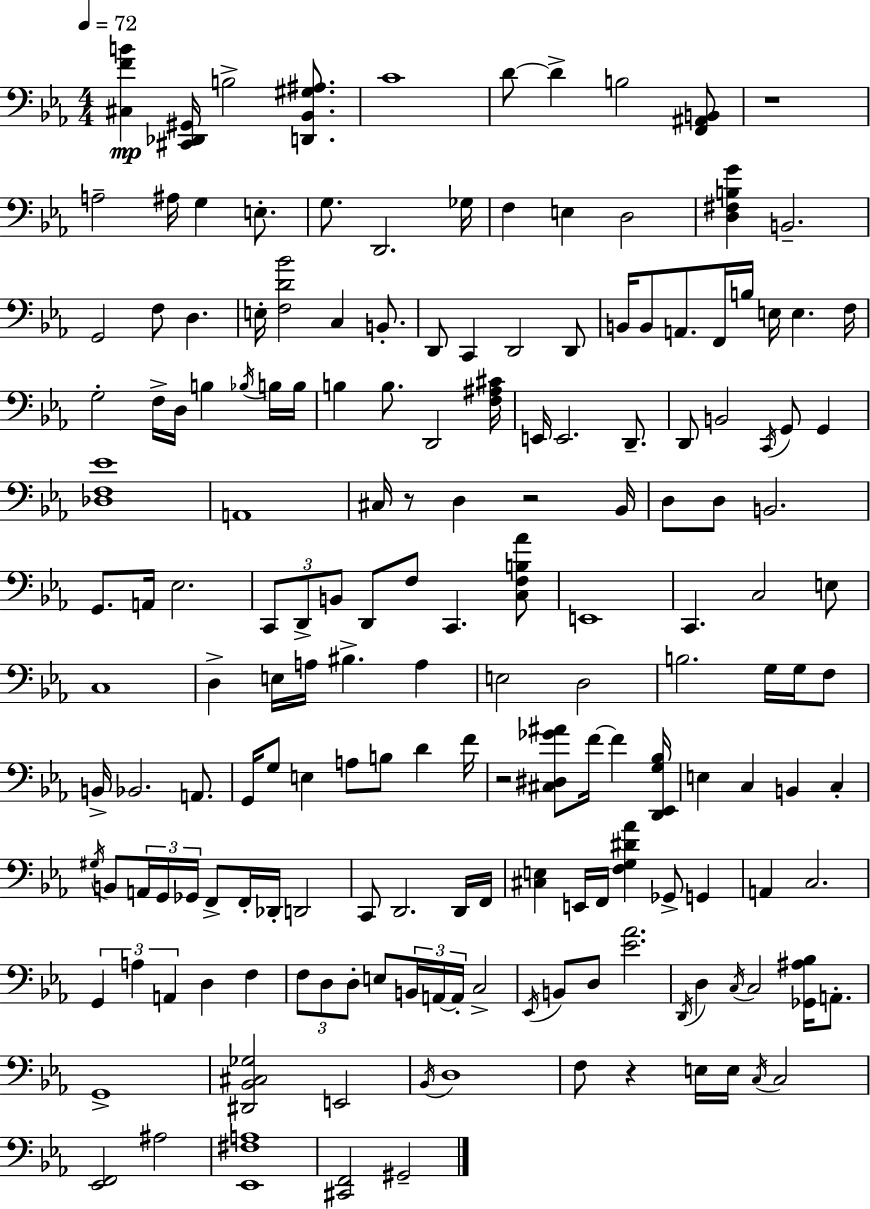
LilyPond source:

{
  \clef bass
  \numericTimeSignature
  \time 4/4
  \key c \minor
  \tempo 4 = 72
  <cis f' b'>4\mp <cis, des, gis,>16 b2-> <d, bes, gis ais>8. | c'1 | d'8~ d'4-> b2 <f, ais, b,>8 | r1 | \break a2-- ais16 g4 e8.-. | g8. d,2. ges16 | f4 e4 d2 | <d fis b g'>4 b,2.-- | \break g,2 f8 d4. | e16-. <f d' bes'>2 c4 b,8.-. | d,8 c,4 d,2 d,8 | b,16 b,8 a,8. f,16 b16 e16 e4. f16 | \break g2-. f16-> d16 b4 \acciaccatura { bes16 } b16 b16 | b4 b8. d,2 <f ais cis'>16 | e,16 e,2. d,8.-- | d,8 b,2 \acciaccatura { c,16 } g,8 g,4 | \break <des f ees'>1 | a,1 | cis16 r8 d4 r2 bes,16 | d8 d8 b,2. | \break g,8. a,16 ees2. | \tuplet 3/2 { c,8 d,8-> b,8 } d,8 f8 c,4. <c f b aes'>8 | e,1 | c,4. c2 e8 | \break c1 | d4-> e16 a16 bis4.-> a4 | e2 d2 | b2. g16 g16 f8 | \break b,16-> bes,2. a,8. | g,16 g8 e4 a8 b8 d'4 f'16 | r2 <cis dis ges' ais'>8 f'16~ f'4 <d, ees, g bes>16 | e4 c4 b,4 c4-. | \break \acciaccatura { gis16 } b,8 \tuplet 3/2 { a,16 g,16 ges,16 } f,8-> f,16-. des,16-. d,2 | c,8 d,2. d,16 f,16 | <cis e>4 e,16 f,16 <f g dis' aes'>4 ges,8-> g,4 | a,4 c2. | \break \tuplet 3/2 { g,4 a4 a,4 } d4 f4 | \tuplet 3/2 { f8 d8 d8-. } e8 \tuplet 3/2 { b,16 a,16~ a,16-. } c2-> | \acciaccatura { ees,16 } b,8 d8 <ees' aes'>2. | \acciaccatura { d,16 } d4 \acciaccatura { c16 } c2 <ges, ais bes>16 a,8.-. | \break g,1-> | <dis, bes, cis ges>2 e,2 | \acciaccatura { bes,16 } d1 | f8 r4 e16 e16 \acciaccatura { c16 } c2 | \break <ees, f,>2 ais2 | <ees, fis a>1 | <cis, f,>2 gis,2-- | \bar "|."
}